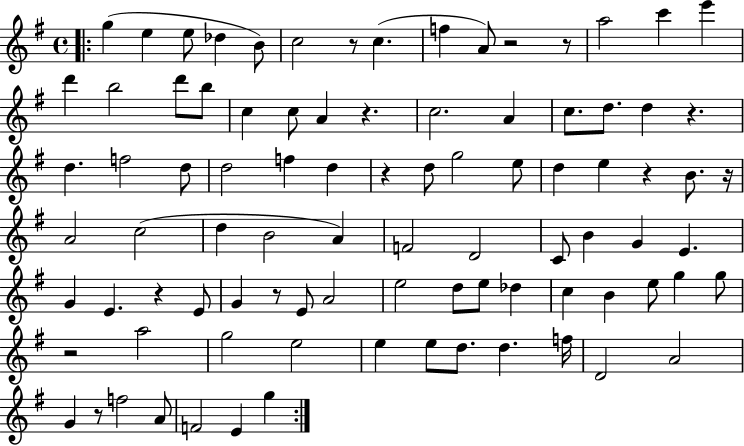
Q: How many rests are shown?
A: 12